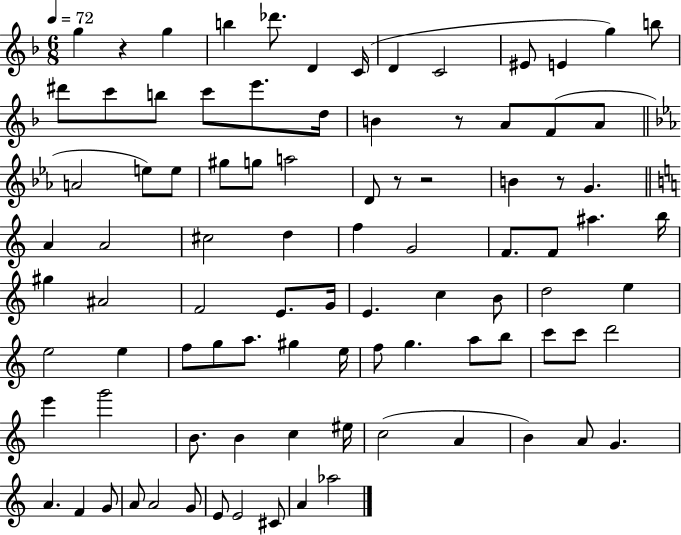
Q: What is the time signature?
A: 6/8